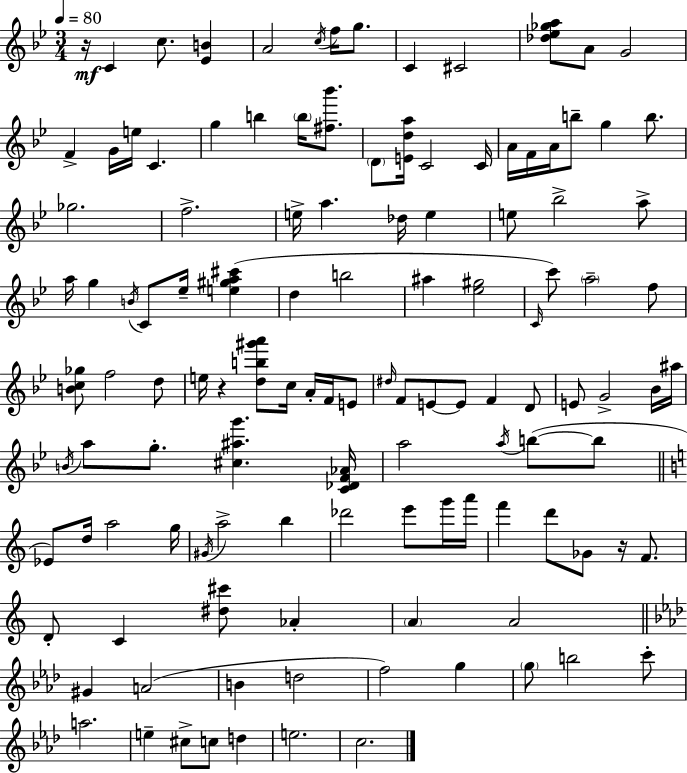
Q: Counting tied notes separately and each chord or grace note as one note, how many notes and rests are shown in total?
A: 121